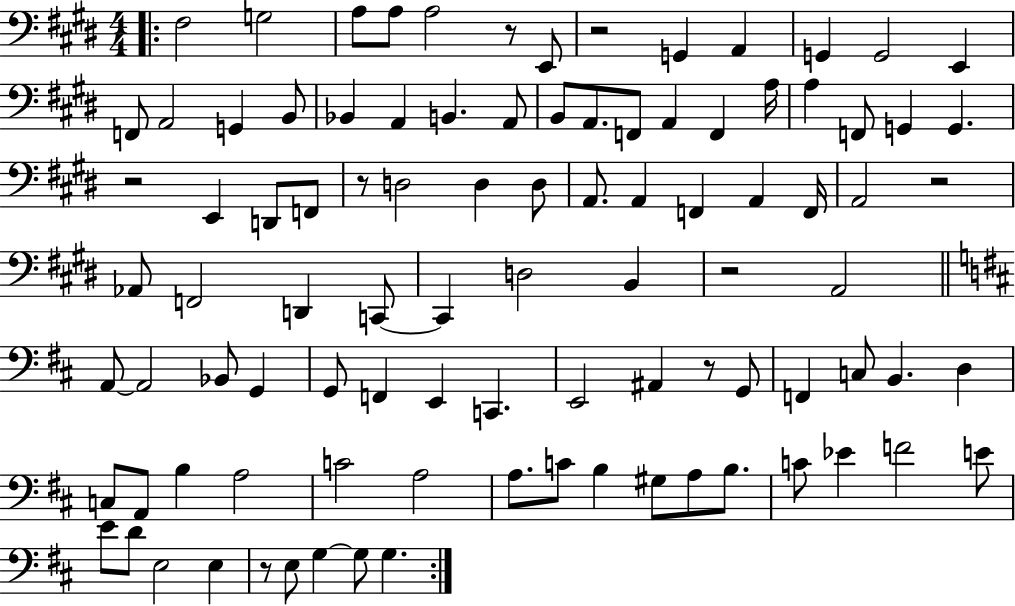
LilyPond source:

{
  \clef bass
  \numericTimeSignature
  \time 4/4
  \key e \major
  \repeat volta 2 { \bar ".|:" fis2 g2 | a8 a8 a2 r8 e,8 | r2 g,4 a,4 | g,4 g,2 e,4 | \break f,8 a,2 g,4 b,8 | bes,4 a,4 b,4. a,8 | b,8 a,8. f,8 a,4 f,4 a16 | a4 f,8 g,4 g,4. | \break r2 e,4 d,8 f,8 | r8 d2 d4 d8 | a,8. a,4 f,4 a,4 f,16 | a,2 r2 | \break aes,8 f,2 d,4 c,8~ | c,4 d2 b,4 | r2 a,2 | \bar "||" \break \key b \minor a,8~ a,2 bes,8 g,4 | g,8 f,4 e,4 c,4. | e,2 ais,4 r8 g,8 | f,4 c8 b,4. d4 | \break c8 a,8 b4 a2 | c'2 a2 | a8. c'8 b4 gis8 a8 b8. | c'8 ees'4 f'2 e'8 | \break e'8 d'8 e2 e4 | r8 e8 g4~ g8 g4. | }
}